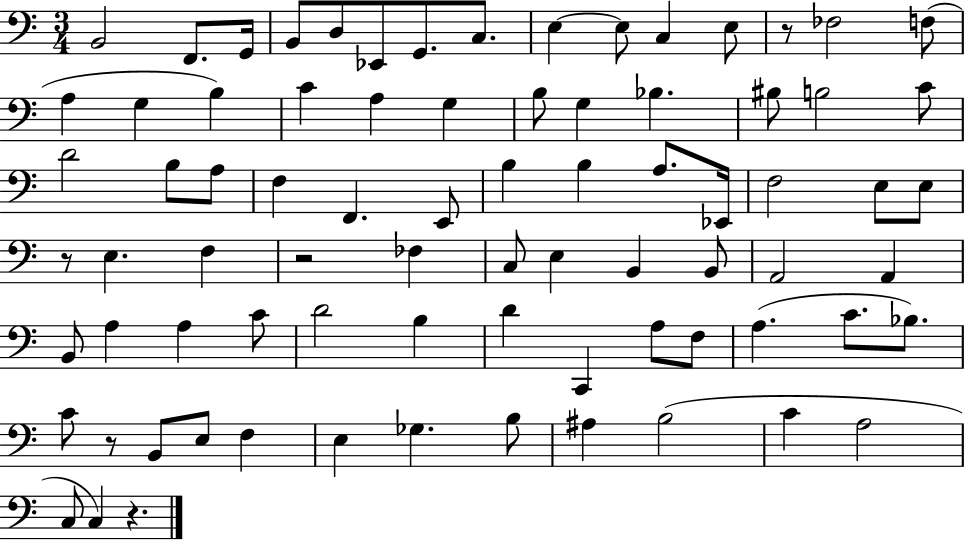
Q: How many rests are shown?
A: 5